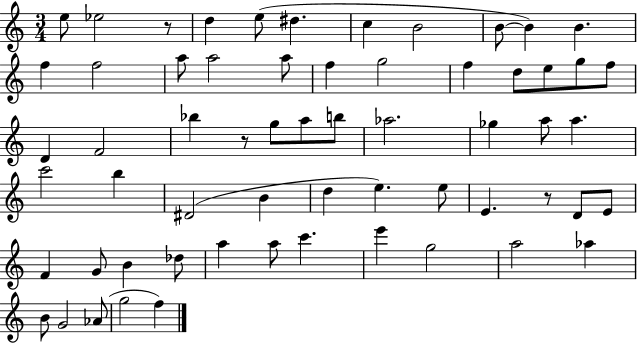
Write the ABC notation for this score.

X:1
T:
M:3/4
L:1/8
K:C
e _e4 z | d2 (e ^d3 | c2 B4 | B- B2) B3 |
f2 f4 | a a4 a | f2 g4 | f2 d e g f |
D2 F4 | _b2 z g a =b | _a6 | _g2 a a3 |
c'4 b2 | (^D4 B2 | d2 e3) e | E3 z D E |
F2 G B2 _d | a2 a c'3 | e'2 g4 | a4 _a2 |
B G4 (_A | g4 f2) |]